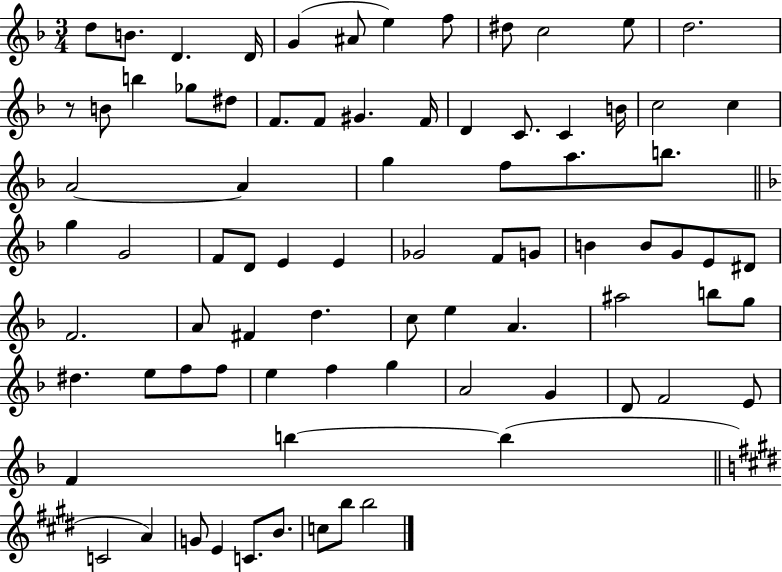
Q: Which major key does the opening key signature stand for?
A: F major